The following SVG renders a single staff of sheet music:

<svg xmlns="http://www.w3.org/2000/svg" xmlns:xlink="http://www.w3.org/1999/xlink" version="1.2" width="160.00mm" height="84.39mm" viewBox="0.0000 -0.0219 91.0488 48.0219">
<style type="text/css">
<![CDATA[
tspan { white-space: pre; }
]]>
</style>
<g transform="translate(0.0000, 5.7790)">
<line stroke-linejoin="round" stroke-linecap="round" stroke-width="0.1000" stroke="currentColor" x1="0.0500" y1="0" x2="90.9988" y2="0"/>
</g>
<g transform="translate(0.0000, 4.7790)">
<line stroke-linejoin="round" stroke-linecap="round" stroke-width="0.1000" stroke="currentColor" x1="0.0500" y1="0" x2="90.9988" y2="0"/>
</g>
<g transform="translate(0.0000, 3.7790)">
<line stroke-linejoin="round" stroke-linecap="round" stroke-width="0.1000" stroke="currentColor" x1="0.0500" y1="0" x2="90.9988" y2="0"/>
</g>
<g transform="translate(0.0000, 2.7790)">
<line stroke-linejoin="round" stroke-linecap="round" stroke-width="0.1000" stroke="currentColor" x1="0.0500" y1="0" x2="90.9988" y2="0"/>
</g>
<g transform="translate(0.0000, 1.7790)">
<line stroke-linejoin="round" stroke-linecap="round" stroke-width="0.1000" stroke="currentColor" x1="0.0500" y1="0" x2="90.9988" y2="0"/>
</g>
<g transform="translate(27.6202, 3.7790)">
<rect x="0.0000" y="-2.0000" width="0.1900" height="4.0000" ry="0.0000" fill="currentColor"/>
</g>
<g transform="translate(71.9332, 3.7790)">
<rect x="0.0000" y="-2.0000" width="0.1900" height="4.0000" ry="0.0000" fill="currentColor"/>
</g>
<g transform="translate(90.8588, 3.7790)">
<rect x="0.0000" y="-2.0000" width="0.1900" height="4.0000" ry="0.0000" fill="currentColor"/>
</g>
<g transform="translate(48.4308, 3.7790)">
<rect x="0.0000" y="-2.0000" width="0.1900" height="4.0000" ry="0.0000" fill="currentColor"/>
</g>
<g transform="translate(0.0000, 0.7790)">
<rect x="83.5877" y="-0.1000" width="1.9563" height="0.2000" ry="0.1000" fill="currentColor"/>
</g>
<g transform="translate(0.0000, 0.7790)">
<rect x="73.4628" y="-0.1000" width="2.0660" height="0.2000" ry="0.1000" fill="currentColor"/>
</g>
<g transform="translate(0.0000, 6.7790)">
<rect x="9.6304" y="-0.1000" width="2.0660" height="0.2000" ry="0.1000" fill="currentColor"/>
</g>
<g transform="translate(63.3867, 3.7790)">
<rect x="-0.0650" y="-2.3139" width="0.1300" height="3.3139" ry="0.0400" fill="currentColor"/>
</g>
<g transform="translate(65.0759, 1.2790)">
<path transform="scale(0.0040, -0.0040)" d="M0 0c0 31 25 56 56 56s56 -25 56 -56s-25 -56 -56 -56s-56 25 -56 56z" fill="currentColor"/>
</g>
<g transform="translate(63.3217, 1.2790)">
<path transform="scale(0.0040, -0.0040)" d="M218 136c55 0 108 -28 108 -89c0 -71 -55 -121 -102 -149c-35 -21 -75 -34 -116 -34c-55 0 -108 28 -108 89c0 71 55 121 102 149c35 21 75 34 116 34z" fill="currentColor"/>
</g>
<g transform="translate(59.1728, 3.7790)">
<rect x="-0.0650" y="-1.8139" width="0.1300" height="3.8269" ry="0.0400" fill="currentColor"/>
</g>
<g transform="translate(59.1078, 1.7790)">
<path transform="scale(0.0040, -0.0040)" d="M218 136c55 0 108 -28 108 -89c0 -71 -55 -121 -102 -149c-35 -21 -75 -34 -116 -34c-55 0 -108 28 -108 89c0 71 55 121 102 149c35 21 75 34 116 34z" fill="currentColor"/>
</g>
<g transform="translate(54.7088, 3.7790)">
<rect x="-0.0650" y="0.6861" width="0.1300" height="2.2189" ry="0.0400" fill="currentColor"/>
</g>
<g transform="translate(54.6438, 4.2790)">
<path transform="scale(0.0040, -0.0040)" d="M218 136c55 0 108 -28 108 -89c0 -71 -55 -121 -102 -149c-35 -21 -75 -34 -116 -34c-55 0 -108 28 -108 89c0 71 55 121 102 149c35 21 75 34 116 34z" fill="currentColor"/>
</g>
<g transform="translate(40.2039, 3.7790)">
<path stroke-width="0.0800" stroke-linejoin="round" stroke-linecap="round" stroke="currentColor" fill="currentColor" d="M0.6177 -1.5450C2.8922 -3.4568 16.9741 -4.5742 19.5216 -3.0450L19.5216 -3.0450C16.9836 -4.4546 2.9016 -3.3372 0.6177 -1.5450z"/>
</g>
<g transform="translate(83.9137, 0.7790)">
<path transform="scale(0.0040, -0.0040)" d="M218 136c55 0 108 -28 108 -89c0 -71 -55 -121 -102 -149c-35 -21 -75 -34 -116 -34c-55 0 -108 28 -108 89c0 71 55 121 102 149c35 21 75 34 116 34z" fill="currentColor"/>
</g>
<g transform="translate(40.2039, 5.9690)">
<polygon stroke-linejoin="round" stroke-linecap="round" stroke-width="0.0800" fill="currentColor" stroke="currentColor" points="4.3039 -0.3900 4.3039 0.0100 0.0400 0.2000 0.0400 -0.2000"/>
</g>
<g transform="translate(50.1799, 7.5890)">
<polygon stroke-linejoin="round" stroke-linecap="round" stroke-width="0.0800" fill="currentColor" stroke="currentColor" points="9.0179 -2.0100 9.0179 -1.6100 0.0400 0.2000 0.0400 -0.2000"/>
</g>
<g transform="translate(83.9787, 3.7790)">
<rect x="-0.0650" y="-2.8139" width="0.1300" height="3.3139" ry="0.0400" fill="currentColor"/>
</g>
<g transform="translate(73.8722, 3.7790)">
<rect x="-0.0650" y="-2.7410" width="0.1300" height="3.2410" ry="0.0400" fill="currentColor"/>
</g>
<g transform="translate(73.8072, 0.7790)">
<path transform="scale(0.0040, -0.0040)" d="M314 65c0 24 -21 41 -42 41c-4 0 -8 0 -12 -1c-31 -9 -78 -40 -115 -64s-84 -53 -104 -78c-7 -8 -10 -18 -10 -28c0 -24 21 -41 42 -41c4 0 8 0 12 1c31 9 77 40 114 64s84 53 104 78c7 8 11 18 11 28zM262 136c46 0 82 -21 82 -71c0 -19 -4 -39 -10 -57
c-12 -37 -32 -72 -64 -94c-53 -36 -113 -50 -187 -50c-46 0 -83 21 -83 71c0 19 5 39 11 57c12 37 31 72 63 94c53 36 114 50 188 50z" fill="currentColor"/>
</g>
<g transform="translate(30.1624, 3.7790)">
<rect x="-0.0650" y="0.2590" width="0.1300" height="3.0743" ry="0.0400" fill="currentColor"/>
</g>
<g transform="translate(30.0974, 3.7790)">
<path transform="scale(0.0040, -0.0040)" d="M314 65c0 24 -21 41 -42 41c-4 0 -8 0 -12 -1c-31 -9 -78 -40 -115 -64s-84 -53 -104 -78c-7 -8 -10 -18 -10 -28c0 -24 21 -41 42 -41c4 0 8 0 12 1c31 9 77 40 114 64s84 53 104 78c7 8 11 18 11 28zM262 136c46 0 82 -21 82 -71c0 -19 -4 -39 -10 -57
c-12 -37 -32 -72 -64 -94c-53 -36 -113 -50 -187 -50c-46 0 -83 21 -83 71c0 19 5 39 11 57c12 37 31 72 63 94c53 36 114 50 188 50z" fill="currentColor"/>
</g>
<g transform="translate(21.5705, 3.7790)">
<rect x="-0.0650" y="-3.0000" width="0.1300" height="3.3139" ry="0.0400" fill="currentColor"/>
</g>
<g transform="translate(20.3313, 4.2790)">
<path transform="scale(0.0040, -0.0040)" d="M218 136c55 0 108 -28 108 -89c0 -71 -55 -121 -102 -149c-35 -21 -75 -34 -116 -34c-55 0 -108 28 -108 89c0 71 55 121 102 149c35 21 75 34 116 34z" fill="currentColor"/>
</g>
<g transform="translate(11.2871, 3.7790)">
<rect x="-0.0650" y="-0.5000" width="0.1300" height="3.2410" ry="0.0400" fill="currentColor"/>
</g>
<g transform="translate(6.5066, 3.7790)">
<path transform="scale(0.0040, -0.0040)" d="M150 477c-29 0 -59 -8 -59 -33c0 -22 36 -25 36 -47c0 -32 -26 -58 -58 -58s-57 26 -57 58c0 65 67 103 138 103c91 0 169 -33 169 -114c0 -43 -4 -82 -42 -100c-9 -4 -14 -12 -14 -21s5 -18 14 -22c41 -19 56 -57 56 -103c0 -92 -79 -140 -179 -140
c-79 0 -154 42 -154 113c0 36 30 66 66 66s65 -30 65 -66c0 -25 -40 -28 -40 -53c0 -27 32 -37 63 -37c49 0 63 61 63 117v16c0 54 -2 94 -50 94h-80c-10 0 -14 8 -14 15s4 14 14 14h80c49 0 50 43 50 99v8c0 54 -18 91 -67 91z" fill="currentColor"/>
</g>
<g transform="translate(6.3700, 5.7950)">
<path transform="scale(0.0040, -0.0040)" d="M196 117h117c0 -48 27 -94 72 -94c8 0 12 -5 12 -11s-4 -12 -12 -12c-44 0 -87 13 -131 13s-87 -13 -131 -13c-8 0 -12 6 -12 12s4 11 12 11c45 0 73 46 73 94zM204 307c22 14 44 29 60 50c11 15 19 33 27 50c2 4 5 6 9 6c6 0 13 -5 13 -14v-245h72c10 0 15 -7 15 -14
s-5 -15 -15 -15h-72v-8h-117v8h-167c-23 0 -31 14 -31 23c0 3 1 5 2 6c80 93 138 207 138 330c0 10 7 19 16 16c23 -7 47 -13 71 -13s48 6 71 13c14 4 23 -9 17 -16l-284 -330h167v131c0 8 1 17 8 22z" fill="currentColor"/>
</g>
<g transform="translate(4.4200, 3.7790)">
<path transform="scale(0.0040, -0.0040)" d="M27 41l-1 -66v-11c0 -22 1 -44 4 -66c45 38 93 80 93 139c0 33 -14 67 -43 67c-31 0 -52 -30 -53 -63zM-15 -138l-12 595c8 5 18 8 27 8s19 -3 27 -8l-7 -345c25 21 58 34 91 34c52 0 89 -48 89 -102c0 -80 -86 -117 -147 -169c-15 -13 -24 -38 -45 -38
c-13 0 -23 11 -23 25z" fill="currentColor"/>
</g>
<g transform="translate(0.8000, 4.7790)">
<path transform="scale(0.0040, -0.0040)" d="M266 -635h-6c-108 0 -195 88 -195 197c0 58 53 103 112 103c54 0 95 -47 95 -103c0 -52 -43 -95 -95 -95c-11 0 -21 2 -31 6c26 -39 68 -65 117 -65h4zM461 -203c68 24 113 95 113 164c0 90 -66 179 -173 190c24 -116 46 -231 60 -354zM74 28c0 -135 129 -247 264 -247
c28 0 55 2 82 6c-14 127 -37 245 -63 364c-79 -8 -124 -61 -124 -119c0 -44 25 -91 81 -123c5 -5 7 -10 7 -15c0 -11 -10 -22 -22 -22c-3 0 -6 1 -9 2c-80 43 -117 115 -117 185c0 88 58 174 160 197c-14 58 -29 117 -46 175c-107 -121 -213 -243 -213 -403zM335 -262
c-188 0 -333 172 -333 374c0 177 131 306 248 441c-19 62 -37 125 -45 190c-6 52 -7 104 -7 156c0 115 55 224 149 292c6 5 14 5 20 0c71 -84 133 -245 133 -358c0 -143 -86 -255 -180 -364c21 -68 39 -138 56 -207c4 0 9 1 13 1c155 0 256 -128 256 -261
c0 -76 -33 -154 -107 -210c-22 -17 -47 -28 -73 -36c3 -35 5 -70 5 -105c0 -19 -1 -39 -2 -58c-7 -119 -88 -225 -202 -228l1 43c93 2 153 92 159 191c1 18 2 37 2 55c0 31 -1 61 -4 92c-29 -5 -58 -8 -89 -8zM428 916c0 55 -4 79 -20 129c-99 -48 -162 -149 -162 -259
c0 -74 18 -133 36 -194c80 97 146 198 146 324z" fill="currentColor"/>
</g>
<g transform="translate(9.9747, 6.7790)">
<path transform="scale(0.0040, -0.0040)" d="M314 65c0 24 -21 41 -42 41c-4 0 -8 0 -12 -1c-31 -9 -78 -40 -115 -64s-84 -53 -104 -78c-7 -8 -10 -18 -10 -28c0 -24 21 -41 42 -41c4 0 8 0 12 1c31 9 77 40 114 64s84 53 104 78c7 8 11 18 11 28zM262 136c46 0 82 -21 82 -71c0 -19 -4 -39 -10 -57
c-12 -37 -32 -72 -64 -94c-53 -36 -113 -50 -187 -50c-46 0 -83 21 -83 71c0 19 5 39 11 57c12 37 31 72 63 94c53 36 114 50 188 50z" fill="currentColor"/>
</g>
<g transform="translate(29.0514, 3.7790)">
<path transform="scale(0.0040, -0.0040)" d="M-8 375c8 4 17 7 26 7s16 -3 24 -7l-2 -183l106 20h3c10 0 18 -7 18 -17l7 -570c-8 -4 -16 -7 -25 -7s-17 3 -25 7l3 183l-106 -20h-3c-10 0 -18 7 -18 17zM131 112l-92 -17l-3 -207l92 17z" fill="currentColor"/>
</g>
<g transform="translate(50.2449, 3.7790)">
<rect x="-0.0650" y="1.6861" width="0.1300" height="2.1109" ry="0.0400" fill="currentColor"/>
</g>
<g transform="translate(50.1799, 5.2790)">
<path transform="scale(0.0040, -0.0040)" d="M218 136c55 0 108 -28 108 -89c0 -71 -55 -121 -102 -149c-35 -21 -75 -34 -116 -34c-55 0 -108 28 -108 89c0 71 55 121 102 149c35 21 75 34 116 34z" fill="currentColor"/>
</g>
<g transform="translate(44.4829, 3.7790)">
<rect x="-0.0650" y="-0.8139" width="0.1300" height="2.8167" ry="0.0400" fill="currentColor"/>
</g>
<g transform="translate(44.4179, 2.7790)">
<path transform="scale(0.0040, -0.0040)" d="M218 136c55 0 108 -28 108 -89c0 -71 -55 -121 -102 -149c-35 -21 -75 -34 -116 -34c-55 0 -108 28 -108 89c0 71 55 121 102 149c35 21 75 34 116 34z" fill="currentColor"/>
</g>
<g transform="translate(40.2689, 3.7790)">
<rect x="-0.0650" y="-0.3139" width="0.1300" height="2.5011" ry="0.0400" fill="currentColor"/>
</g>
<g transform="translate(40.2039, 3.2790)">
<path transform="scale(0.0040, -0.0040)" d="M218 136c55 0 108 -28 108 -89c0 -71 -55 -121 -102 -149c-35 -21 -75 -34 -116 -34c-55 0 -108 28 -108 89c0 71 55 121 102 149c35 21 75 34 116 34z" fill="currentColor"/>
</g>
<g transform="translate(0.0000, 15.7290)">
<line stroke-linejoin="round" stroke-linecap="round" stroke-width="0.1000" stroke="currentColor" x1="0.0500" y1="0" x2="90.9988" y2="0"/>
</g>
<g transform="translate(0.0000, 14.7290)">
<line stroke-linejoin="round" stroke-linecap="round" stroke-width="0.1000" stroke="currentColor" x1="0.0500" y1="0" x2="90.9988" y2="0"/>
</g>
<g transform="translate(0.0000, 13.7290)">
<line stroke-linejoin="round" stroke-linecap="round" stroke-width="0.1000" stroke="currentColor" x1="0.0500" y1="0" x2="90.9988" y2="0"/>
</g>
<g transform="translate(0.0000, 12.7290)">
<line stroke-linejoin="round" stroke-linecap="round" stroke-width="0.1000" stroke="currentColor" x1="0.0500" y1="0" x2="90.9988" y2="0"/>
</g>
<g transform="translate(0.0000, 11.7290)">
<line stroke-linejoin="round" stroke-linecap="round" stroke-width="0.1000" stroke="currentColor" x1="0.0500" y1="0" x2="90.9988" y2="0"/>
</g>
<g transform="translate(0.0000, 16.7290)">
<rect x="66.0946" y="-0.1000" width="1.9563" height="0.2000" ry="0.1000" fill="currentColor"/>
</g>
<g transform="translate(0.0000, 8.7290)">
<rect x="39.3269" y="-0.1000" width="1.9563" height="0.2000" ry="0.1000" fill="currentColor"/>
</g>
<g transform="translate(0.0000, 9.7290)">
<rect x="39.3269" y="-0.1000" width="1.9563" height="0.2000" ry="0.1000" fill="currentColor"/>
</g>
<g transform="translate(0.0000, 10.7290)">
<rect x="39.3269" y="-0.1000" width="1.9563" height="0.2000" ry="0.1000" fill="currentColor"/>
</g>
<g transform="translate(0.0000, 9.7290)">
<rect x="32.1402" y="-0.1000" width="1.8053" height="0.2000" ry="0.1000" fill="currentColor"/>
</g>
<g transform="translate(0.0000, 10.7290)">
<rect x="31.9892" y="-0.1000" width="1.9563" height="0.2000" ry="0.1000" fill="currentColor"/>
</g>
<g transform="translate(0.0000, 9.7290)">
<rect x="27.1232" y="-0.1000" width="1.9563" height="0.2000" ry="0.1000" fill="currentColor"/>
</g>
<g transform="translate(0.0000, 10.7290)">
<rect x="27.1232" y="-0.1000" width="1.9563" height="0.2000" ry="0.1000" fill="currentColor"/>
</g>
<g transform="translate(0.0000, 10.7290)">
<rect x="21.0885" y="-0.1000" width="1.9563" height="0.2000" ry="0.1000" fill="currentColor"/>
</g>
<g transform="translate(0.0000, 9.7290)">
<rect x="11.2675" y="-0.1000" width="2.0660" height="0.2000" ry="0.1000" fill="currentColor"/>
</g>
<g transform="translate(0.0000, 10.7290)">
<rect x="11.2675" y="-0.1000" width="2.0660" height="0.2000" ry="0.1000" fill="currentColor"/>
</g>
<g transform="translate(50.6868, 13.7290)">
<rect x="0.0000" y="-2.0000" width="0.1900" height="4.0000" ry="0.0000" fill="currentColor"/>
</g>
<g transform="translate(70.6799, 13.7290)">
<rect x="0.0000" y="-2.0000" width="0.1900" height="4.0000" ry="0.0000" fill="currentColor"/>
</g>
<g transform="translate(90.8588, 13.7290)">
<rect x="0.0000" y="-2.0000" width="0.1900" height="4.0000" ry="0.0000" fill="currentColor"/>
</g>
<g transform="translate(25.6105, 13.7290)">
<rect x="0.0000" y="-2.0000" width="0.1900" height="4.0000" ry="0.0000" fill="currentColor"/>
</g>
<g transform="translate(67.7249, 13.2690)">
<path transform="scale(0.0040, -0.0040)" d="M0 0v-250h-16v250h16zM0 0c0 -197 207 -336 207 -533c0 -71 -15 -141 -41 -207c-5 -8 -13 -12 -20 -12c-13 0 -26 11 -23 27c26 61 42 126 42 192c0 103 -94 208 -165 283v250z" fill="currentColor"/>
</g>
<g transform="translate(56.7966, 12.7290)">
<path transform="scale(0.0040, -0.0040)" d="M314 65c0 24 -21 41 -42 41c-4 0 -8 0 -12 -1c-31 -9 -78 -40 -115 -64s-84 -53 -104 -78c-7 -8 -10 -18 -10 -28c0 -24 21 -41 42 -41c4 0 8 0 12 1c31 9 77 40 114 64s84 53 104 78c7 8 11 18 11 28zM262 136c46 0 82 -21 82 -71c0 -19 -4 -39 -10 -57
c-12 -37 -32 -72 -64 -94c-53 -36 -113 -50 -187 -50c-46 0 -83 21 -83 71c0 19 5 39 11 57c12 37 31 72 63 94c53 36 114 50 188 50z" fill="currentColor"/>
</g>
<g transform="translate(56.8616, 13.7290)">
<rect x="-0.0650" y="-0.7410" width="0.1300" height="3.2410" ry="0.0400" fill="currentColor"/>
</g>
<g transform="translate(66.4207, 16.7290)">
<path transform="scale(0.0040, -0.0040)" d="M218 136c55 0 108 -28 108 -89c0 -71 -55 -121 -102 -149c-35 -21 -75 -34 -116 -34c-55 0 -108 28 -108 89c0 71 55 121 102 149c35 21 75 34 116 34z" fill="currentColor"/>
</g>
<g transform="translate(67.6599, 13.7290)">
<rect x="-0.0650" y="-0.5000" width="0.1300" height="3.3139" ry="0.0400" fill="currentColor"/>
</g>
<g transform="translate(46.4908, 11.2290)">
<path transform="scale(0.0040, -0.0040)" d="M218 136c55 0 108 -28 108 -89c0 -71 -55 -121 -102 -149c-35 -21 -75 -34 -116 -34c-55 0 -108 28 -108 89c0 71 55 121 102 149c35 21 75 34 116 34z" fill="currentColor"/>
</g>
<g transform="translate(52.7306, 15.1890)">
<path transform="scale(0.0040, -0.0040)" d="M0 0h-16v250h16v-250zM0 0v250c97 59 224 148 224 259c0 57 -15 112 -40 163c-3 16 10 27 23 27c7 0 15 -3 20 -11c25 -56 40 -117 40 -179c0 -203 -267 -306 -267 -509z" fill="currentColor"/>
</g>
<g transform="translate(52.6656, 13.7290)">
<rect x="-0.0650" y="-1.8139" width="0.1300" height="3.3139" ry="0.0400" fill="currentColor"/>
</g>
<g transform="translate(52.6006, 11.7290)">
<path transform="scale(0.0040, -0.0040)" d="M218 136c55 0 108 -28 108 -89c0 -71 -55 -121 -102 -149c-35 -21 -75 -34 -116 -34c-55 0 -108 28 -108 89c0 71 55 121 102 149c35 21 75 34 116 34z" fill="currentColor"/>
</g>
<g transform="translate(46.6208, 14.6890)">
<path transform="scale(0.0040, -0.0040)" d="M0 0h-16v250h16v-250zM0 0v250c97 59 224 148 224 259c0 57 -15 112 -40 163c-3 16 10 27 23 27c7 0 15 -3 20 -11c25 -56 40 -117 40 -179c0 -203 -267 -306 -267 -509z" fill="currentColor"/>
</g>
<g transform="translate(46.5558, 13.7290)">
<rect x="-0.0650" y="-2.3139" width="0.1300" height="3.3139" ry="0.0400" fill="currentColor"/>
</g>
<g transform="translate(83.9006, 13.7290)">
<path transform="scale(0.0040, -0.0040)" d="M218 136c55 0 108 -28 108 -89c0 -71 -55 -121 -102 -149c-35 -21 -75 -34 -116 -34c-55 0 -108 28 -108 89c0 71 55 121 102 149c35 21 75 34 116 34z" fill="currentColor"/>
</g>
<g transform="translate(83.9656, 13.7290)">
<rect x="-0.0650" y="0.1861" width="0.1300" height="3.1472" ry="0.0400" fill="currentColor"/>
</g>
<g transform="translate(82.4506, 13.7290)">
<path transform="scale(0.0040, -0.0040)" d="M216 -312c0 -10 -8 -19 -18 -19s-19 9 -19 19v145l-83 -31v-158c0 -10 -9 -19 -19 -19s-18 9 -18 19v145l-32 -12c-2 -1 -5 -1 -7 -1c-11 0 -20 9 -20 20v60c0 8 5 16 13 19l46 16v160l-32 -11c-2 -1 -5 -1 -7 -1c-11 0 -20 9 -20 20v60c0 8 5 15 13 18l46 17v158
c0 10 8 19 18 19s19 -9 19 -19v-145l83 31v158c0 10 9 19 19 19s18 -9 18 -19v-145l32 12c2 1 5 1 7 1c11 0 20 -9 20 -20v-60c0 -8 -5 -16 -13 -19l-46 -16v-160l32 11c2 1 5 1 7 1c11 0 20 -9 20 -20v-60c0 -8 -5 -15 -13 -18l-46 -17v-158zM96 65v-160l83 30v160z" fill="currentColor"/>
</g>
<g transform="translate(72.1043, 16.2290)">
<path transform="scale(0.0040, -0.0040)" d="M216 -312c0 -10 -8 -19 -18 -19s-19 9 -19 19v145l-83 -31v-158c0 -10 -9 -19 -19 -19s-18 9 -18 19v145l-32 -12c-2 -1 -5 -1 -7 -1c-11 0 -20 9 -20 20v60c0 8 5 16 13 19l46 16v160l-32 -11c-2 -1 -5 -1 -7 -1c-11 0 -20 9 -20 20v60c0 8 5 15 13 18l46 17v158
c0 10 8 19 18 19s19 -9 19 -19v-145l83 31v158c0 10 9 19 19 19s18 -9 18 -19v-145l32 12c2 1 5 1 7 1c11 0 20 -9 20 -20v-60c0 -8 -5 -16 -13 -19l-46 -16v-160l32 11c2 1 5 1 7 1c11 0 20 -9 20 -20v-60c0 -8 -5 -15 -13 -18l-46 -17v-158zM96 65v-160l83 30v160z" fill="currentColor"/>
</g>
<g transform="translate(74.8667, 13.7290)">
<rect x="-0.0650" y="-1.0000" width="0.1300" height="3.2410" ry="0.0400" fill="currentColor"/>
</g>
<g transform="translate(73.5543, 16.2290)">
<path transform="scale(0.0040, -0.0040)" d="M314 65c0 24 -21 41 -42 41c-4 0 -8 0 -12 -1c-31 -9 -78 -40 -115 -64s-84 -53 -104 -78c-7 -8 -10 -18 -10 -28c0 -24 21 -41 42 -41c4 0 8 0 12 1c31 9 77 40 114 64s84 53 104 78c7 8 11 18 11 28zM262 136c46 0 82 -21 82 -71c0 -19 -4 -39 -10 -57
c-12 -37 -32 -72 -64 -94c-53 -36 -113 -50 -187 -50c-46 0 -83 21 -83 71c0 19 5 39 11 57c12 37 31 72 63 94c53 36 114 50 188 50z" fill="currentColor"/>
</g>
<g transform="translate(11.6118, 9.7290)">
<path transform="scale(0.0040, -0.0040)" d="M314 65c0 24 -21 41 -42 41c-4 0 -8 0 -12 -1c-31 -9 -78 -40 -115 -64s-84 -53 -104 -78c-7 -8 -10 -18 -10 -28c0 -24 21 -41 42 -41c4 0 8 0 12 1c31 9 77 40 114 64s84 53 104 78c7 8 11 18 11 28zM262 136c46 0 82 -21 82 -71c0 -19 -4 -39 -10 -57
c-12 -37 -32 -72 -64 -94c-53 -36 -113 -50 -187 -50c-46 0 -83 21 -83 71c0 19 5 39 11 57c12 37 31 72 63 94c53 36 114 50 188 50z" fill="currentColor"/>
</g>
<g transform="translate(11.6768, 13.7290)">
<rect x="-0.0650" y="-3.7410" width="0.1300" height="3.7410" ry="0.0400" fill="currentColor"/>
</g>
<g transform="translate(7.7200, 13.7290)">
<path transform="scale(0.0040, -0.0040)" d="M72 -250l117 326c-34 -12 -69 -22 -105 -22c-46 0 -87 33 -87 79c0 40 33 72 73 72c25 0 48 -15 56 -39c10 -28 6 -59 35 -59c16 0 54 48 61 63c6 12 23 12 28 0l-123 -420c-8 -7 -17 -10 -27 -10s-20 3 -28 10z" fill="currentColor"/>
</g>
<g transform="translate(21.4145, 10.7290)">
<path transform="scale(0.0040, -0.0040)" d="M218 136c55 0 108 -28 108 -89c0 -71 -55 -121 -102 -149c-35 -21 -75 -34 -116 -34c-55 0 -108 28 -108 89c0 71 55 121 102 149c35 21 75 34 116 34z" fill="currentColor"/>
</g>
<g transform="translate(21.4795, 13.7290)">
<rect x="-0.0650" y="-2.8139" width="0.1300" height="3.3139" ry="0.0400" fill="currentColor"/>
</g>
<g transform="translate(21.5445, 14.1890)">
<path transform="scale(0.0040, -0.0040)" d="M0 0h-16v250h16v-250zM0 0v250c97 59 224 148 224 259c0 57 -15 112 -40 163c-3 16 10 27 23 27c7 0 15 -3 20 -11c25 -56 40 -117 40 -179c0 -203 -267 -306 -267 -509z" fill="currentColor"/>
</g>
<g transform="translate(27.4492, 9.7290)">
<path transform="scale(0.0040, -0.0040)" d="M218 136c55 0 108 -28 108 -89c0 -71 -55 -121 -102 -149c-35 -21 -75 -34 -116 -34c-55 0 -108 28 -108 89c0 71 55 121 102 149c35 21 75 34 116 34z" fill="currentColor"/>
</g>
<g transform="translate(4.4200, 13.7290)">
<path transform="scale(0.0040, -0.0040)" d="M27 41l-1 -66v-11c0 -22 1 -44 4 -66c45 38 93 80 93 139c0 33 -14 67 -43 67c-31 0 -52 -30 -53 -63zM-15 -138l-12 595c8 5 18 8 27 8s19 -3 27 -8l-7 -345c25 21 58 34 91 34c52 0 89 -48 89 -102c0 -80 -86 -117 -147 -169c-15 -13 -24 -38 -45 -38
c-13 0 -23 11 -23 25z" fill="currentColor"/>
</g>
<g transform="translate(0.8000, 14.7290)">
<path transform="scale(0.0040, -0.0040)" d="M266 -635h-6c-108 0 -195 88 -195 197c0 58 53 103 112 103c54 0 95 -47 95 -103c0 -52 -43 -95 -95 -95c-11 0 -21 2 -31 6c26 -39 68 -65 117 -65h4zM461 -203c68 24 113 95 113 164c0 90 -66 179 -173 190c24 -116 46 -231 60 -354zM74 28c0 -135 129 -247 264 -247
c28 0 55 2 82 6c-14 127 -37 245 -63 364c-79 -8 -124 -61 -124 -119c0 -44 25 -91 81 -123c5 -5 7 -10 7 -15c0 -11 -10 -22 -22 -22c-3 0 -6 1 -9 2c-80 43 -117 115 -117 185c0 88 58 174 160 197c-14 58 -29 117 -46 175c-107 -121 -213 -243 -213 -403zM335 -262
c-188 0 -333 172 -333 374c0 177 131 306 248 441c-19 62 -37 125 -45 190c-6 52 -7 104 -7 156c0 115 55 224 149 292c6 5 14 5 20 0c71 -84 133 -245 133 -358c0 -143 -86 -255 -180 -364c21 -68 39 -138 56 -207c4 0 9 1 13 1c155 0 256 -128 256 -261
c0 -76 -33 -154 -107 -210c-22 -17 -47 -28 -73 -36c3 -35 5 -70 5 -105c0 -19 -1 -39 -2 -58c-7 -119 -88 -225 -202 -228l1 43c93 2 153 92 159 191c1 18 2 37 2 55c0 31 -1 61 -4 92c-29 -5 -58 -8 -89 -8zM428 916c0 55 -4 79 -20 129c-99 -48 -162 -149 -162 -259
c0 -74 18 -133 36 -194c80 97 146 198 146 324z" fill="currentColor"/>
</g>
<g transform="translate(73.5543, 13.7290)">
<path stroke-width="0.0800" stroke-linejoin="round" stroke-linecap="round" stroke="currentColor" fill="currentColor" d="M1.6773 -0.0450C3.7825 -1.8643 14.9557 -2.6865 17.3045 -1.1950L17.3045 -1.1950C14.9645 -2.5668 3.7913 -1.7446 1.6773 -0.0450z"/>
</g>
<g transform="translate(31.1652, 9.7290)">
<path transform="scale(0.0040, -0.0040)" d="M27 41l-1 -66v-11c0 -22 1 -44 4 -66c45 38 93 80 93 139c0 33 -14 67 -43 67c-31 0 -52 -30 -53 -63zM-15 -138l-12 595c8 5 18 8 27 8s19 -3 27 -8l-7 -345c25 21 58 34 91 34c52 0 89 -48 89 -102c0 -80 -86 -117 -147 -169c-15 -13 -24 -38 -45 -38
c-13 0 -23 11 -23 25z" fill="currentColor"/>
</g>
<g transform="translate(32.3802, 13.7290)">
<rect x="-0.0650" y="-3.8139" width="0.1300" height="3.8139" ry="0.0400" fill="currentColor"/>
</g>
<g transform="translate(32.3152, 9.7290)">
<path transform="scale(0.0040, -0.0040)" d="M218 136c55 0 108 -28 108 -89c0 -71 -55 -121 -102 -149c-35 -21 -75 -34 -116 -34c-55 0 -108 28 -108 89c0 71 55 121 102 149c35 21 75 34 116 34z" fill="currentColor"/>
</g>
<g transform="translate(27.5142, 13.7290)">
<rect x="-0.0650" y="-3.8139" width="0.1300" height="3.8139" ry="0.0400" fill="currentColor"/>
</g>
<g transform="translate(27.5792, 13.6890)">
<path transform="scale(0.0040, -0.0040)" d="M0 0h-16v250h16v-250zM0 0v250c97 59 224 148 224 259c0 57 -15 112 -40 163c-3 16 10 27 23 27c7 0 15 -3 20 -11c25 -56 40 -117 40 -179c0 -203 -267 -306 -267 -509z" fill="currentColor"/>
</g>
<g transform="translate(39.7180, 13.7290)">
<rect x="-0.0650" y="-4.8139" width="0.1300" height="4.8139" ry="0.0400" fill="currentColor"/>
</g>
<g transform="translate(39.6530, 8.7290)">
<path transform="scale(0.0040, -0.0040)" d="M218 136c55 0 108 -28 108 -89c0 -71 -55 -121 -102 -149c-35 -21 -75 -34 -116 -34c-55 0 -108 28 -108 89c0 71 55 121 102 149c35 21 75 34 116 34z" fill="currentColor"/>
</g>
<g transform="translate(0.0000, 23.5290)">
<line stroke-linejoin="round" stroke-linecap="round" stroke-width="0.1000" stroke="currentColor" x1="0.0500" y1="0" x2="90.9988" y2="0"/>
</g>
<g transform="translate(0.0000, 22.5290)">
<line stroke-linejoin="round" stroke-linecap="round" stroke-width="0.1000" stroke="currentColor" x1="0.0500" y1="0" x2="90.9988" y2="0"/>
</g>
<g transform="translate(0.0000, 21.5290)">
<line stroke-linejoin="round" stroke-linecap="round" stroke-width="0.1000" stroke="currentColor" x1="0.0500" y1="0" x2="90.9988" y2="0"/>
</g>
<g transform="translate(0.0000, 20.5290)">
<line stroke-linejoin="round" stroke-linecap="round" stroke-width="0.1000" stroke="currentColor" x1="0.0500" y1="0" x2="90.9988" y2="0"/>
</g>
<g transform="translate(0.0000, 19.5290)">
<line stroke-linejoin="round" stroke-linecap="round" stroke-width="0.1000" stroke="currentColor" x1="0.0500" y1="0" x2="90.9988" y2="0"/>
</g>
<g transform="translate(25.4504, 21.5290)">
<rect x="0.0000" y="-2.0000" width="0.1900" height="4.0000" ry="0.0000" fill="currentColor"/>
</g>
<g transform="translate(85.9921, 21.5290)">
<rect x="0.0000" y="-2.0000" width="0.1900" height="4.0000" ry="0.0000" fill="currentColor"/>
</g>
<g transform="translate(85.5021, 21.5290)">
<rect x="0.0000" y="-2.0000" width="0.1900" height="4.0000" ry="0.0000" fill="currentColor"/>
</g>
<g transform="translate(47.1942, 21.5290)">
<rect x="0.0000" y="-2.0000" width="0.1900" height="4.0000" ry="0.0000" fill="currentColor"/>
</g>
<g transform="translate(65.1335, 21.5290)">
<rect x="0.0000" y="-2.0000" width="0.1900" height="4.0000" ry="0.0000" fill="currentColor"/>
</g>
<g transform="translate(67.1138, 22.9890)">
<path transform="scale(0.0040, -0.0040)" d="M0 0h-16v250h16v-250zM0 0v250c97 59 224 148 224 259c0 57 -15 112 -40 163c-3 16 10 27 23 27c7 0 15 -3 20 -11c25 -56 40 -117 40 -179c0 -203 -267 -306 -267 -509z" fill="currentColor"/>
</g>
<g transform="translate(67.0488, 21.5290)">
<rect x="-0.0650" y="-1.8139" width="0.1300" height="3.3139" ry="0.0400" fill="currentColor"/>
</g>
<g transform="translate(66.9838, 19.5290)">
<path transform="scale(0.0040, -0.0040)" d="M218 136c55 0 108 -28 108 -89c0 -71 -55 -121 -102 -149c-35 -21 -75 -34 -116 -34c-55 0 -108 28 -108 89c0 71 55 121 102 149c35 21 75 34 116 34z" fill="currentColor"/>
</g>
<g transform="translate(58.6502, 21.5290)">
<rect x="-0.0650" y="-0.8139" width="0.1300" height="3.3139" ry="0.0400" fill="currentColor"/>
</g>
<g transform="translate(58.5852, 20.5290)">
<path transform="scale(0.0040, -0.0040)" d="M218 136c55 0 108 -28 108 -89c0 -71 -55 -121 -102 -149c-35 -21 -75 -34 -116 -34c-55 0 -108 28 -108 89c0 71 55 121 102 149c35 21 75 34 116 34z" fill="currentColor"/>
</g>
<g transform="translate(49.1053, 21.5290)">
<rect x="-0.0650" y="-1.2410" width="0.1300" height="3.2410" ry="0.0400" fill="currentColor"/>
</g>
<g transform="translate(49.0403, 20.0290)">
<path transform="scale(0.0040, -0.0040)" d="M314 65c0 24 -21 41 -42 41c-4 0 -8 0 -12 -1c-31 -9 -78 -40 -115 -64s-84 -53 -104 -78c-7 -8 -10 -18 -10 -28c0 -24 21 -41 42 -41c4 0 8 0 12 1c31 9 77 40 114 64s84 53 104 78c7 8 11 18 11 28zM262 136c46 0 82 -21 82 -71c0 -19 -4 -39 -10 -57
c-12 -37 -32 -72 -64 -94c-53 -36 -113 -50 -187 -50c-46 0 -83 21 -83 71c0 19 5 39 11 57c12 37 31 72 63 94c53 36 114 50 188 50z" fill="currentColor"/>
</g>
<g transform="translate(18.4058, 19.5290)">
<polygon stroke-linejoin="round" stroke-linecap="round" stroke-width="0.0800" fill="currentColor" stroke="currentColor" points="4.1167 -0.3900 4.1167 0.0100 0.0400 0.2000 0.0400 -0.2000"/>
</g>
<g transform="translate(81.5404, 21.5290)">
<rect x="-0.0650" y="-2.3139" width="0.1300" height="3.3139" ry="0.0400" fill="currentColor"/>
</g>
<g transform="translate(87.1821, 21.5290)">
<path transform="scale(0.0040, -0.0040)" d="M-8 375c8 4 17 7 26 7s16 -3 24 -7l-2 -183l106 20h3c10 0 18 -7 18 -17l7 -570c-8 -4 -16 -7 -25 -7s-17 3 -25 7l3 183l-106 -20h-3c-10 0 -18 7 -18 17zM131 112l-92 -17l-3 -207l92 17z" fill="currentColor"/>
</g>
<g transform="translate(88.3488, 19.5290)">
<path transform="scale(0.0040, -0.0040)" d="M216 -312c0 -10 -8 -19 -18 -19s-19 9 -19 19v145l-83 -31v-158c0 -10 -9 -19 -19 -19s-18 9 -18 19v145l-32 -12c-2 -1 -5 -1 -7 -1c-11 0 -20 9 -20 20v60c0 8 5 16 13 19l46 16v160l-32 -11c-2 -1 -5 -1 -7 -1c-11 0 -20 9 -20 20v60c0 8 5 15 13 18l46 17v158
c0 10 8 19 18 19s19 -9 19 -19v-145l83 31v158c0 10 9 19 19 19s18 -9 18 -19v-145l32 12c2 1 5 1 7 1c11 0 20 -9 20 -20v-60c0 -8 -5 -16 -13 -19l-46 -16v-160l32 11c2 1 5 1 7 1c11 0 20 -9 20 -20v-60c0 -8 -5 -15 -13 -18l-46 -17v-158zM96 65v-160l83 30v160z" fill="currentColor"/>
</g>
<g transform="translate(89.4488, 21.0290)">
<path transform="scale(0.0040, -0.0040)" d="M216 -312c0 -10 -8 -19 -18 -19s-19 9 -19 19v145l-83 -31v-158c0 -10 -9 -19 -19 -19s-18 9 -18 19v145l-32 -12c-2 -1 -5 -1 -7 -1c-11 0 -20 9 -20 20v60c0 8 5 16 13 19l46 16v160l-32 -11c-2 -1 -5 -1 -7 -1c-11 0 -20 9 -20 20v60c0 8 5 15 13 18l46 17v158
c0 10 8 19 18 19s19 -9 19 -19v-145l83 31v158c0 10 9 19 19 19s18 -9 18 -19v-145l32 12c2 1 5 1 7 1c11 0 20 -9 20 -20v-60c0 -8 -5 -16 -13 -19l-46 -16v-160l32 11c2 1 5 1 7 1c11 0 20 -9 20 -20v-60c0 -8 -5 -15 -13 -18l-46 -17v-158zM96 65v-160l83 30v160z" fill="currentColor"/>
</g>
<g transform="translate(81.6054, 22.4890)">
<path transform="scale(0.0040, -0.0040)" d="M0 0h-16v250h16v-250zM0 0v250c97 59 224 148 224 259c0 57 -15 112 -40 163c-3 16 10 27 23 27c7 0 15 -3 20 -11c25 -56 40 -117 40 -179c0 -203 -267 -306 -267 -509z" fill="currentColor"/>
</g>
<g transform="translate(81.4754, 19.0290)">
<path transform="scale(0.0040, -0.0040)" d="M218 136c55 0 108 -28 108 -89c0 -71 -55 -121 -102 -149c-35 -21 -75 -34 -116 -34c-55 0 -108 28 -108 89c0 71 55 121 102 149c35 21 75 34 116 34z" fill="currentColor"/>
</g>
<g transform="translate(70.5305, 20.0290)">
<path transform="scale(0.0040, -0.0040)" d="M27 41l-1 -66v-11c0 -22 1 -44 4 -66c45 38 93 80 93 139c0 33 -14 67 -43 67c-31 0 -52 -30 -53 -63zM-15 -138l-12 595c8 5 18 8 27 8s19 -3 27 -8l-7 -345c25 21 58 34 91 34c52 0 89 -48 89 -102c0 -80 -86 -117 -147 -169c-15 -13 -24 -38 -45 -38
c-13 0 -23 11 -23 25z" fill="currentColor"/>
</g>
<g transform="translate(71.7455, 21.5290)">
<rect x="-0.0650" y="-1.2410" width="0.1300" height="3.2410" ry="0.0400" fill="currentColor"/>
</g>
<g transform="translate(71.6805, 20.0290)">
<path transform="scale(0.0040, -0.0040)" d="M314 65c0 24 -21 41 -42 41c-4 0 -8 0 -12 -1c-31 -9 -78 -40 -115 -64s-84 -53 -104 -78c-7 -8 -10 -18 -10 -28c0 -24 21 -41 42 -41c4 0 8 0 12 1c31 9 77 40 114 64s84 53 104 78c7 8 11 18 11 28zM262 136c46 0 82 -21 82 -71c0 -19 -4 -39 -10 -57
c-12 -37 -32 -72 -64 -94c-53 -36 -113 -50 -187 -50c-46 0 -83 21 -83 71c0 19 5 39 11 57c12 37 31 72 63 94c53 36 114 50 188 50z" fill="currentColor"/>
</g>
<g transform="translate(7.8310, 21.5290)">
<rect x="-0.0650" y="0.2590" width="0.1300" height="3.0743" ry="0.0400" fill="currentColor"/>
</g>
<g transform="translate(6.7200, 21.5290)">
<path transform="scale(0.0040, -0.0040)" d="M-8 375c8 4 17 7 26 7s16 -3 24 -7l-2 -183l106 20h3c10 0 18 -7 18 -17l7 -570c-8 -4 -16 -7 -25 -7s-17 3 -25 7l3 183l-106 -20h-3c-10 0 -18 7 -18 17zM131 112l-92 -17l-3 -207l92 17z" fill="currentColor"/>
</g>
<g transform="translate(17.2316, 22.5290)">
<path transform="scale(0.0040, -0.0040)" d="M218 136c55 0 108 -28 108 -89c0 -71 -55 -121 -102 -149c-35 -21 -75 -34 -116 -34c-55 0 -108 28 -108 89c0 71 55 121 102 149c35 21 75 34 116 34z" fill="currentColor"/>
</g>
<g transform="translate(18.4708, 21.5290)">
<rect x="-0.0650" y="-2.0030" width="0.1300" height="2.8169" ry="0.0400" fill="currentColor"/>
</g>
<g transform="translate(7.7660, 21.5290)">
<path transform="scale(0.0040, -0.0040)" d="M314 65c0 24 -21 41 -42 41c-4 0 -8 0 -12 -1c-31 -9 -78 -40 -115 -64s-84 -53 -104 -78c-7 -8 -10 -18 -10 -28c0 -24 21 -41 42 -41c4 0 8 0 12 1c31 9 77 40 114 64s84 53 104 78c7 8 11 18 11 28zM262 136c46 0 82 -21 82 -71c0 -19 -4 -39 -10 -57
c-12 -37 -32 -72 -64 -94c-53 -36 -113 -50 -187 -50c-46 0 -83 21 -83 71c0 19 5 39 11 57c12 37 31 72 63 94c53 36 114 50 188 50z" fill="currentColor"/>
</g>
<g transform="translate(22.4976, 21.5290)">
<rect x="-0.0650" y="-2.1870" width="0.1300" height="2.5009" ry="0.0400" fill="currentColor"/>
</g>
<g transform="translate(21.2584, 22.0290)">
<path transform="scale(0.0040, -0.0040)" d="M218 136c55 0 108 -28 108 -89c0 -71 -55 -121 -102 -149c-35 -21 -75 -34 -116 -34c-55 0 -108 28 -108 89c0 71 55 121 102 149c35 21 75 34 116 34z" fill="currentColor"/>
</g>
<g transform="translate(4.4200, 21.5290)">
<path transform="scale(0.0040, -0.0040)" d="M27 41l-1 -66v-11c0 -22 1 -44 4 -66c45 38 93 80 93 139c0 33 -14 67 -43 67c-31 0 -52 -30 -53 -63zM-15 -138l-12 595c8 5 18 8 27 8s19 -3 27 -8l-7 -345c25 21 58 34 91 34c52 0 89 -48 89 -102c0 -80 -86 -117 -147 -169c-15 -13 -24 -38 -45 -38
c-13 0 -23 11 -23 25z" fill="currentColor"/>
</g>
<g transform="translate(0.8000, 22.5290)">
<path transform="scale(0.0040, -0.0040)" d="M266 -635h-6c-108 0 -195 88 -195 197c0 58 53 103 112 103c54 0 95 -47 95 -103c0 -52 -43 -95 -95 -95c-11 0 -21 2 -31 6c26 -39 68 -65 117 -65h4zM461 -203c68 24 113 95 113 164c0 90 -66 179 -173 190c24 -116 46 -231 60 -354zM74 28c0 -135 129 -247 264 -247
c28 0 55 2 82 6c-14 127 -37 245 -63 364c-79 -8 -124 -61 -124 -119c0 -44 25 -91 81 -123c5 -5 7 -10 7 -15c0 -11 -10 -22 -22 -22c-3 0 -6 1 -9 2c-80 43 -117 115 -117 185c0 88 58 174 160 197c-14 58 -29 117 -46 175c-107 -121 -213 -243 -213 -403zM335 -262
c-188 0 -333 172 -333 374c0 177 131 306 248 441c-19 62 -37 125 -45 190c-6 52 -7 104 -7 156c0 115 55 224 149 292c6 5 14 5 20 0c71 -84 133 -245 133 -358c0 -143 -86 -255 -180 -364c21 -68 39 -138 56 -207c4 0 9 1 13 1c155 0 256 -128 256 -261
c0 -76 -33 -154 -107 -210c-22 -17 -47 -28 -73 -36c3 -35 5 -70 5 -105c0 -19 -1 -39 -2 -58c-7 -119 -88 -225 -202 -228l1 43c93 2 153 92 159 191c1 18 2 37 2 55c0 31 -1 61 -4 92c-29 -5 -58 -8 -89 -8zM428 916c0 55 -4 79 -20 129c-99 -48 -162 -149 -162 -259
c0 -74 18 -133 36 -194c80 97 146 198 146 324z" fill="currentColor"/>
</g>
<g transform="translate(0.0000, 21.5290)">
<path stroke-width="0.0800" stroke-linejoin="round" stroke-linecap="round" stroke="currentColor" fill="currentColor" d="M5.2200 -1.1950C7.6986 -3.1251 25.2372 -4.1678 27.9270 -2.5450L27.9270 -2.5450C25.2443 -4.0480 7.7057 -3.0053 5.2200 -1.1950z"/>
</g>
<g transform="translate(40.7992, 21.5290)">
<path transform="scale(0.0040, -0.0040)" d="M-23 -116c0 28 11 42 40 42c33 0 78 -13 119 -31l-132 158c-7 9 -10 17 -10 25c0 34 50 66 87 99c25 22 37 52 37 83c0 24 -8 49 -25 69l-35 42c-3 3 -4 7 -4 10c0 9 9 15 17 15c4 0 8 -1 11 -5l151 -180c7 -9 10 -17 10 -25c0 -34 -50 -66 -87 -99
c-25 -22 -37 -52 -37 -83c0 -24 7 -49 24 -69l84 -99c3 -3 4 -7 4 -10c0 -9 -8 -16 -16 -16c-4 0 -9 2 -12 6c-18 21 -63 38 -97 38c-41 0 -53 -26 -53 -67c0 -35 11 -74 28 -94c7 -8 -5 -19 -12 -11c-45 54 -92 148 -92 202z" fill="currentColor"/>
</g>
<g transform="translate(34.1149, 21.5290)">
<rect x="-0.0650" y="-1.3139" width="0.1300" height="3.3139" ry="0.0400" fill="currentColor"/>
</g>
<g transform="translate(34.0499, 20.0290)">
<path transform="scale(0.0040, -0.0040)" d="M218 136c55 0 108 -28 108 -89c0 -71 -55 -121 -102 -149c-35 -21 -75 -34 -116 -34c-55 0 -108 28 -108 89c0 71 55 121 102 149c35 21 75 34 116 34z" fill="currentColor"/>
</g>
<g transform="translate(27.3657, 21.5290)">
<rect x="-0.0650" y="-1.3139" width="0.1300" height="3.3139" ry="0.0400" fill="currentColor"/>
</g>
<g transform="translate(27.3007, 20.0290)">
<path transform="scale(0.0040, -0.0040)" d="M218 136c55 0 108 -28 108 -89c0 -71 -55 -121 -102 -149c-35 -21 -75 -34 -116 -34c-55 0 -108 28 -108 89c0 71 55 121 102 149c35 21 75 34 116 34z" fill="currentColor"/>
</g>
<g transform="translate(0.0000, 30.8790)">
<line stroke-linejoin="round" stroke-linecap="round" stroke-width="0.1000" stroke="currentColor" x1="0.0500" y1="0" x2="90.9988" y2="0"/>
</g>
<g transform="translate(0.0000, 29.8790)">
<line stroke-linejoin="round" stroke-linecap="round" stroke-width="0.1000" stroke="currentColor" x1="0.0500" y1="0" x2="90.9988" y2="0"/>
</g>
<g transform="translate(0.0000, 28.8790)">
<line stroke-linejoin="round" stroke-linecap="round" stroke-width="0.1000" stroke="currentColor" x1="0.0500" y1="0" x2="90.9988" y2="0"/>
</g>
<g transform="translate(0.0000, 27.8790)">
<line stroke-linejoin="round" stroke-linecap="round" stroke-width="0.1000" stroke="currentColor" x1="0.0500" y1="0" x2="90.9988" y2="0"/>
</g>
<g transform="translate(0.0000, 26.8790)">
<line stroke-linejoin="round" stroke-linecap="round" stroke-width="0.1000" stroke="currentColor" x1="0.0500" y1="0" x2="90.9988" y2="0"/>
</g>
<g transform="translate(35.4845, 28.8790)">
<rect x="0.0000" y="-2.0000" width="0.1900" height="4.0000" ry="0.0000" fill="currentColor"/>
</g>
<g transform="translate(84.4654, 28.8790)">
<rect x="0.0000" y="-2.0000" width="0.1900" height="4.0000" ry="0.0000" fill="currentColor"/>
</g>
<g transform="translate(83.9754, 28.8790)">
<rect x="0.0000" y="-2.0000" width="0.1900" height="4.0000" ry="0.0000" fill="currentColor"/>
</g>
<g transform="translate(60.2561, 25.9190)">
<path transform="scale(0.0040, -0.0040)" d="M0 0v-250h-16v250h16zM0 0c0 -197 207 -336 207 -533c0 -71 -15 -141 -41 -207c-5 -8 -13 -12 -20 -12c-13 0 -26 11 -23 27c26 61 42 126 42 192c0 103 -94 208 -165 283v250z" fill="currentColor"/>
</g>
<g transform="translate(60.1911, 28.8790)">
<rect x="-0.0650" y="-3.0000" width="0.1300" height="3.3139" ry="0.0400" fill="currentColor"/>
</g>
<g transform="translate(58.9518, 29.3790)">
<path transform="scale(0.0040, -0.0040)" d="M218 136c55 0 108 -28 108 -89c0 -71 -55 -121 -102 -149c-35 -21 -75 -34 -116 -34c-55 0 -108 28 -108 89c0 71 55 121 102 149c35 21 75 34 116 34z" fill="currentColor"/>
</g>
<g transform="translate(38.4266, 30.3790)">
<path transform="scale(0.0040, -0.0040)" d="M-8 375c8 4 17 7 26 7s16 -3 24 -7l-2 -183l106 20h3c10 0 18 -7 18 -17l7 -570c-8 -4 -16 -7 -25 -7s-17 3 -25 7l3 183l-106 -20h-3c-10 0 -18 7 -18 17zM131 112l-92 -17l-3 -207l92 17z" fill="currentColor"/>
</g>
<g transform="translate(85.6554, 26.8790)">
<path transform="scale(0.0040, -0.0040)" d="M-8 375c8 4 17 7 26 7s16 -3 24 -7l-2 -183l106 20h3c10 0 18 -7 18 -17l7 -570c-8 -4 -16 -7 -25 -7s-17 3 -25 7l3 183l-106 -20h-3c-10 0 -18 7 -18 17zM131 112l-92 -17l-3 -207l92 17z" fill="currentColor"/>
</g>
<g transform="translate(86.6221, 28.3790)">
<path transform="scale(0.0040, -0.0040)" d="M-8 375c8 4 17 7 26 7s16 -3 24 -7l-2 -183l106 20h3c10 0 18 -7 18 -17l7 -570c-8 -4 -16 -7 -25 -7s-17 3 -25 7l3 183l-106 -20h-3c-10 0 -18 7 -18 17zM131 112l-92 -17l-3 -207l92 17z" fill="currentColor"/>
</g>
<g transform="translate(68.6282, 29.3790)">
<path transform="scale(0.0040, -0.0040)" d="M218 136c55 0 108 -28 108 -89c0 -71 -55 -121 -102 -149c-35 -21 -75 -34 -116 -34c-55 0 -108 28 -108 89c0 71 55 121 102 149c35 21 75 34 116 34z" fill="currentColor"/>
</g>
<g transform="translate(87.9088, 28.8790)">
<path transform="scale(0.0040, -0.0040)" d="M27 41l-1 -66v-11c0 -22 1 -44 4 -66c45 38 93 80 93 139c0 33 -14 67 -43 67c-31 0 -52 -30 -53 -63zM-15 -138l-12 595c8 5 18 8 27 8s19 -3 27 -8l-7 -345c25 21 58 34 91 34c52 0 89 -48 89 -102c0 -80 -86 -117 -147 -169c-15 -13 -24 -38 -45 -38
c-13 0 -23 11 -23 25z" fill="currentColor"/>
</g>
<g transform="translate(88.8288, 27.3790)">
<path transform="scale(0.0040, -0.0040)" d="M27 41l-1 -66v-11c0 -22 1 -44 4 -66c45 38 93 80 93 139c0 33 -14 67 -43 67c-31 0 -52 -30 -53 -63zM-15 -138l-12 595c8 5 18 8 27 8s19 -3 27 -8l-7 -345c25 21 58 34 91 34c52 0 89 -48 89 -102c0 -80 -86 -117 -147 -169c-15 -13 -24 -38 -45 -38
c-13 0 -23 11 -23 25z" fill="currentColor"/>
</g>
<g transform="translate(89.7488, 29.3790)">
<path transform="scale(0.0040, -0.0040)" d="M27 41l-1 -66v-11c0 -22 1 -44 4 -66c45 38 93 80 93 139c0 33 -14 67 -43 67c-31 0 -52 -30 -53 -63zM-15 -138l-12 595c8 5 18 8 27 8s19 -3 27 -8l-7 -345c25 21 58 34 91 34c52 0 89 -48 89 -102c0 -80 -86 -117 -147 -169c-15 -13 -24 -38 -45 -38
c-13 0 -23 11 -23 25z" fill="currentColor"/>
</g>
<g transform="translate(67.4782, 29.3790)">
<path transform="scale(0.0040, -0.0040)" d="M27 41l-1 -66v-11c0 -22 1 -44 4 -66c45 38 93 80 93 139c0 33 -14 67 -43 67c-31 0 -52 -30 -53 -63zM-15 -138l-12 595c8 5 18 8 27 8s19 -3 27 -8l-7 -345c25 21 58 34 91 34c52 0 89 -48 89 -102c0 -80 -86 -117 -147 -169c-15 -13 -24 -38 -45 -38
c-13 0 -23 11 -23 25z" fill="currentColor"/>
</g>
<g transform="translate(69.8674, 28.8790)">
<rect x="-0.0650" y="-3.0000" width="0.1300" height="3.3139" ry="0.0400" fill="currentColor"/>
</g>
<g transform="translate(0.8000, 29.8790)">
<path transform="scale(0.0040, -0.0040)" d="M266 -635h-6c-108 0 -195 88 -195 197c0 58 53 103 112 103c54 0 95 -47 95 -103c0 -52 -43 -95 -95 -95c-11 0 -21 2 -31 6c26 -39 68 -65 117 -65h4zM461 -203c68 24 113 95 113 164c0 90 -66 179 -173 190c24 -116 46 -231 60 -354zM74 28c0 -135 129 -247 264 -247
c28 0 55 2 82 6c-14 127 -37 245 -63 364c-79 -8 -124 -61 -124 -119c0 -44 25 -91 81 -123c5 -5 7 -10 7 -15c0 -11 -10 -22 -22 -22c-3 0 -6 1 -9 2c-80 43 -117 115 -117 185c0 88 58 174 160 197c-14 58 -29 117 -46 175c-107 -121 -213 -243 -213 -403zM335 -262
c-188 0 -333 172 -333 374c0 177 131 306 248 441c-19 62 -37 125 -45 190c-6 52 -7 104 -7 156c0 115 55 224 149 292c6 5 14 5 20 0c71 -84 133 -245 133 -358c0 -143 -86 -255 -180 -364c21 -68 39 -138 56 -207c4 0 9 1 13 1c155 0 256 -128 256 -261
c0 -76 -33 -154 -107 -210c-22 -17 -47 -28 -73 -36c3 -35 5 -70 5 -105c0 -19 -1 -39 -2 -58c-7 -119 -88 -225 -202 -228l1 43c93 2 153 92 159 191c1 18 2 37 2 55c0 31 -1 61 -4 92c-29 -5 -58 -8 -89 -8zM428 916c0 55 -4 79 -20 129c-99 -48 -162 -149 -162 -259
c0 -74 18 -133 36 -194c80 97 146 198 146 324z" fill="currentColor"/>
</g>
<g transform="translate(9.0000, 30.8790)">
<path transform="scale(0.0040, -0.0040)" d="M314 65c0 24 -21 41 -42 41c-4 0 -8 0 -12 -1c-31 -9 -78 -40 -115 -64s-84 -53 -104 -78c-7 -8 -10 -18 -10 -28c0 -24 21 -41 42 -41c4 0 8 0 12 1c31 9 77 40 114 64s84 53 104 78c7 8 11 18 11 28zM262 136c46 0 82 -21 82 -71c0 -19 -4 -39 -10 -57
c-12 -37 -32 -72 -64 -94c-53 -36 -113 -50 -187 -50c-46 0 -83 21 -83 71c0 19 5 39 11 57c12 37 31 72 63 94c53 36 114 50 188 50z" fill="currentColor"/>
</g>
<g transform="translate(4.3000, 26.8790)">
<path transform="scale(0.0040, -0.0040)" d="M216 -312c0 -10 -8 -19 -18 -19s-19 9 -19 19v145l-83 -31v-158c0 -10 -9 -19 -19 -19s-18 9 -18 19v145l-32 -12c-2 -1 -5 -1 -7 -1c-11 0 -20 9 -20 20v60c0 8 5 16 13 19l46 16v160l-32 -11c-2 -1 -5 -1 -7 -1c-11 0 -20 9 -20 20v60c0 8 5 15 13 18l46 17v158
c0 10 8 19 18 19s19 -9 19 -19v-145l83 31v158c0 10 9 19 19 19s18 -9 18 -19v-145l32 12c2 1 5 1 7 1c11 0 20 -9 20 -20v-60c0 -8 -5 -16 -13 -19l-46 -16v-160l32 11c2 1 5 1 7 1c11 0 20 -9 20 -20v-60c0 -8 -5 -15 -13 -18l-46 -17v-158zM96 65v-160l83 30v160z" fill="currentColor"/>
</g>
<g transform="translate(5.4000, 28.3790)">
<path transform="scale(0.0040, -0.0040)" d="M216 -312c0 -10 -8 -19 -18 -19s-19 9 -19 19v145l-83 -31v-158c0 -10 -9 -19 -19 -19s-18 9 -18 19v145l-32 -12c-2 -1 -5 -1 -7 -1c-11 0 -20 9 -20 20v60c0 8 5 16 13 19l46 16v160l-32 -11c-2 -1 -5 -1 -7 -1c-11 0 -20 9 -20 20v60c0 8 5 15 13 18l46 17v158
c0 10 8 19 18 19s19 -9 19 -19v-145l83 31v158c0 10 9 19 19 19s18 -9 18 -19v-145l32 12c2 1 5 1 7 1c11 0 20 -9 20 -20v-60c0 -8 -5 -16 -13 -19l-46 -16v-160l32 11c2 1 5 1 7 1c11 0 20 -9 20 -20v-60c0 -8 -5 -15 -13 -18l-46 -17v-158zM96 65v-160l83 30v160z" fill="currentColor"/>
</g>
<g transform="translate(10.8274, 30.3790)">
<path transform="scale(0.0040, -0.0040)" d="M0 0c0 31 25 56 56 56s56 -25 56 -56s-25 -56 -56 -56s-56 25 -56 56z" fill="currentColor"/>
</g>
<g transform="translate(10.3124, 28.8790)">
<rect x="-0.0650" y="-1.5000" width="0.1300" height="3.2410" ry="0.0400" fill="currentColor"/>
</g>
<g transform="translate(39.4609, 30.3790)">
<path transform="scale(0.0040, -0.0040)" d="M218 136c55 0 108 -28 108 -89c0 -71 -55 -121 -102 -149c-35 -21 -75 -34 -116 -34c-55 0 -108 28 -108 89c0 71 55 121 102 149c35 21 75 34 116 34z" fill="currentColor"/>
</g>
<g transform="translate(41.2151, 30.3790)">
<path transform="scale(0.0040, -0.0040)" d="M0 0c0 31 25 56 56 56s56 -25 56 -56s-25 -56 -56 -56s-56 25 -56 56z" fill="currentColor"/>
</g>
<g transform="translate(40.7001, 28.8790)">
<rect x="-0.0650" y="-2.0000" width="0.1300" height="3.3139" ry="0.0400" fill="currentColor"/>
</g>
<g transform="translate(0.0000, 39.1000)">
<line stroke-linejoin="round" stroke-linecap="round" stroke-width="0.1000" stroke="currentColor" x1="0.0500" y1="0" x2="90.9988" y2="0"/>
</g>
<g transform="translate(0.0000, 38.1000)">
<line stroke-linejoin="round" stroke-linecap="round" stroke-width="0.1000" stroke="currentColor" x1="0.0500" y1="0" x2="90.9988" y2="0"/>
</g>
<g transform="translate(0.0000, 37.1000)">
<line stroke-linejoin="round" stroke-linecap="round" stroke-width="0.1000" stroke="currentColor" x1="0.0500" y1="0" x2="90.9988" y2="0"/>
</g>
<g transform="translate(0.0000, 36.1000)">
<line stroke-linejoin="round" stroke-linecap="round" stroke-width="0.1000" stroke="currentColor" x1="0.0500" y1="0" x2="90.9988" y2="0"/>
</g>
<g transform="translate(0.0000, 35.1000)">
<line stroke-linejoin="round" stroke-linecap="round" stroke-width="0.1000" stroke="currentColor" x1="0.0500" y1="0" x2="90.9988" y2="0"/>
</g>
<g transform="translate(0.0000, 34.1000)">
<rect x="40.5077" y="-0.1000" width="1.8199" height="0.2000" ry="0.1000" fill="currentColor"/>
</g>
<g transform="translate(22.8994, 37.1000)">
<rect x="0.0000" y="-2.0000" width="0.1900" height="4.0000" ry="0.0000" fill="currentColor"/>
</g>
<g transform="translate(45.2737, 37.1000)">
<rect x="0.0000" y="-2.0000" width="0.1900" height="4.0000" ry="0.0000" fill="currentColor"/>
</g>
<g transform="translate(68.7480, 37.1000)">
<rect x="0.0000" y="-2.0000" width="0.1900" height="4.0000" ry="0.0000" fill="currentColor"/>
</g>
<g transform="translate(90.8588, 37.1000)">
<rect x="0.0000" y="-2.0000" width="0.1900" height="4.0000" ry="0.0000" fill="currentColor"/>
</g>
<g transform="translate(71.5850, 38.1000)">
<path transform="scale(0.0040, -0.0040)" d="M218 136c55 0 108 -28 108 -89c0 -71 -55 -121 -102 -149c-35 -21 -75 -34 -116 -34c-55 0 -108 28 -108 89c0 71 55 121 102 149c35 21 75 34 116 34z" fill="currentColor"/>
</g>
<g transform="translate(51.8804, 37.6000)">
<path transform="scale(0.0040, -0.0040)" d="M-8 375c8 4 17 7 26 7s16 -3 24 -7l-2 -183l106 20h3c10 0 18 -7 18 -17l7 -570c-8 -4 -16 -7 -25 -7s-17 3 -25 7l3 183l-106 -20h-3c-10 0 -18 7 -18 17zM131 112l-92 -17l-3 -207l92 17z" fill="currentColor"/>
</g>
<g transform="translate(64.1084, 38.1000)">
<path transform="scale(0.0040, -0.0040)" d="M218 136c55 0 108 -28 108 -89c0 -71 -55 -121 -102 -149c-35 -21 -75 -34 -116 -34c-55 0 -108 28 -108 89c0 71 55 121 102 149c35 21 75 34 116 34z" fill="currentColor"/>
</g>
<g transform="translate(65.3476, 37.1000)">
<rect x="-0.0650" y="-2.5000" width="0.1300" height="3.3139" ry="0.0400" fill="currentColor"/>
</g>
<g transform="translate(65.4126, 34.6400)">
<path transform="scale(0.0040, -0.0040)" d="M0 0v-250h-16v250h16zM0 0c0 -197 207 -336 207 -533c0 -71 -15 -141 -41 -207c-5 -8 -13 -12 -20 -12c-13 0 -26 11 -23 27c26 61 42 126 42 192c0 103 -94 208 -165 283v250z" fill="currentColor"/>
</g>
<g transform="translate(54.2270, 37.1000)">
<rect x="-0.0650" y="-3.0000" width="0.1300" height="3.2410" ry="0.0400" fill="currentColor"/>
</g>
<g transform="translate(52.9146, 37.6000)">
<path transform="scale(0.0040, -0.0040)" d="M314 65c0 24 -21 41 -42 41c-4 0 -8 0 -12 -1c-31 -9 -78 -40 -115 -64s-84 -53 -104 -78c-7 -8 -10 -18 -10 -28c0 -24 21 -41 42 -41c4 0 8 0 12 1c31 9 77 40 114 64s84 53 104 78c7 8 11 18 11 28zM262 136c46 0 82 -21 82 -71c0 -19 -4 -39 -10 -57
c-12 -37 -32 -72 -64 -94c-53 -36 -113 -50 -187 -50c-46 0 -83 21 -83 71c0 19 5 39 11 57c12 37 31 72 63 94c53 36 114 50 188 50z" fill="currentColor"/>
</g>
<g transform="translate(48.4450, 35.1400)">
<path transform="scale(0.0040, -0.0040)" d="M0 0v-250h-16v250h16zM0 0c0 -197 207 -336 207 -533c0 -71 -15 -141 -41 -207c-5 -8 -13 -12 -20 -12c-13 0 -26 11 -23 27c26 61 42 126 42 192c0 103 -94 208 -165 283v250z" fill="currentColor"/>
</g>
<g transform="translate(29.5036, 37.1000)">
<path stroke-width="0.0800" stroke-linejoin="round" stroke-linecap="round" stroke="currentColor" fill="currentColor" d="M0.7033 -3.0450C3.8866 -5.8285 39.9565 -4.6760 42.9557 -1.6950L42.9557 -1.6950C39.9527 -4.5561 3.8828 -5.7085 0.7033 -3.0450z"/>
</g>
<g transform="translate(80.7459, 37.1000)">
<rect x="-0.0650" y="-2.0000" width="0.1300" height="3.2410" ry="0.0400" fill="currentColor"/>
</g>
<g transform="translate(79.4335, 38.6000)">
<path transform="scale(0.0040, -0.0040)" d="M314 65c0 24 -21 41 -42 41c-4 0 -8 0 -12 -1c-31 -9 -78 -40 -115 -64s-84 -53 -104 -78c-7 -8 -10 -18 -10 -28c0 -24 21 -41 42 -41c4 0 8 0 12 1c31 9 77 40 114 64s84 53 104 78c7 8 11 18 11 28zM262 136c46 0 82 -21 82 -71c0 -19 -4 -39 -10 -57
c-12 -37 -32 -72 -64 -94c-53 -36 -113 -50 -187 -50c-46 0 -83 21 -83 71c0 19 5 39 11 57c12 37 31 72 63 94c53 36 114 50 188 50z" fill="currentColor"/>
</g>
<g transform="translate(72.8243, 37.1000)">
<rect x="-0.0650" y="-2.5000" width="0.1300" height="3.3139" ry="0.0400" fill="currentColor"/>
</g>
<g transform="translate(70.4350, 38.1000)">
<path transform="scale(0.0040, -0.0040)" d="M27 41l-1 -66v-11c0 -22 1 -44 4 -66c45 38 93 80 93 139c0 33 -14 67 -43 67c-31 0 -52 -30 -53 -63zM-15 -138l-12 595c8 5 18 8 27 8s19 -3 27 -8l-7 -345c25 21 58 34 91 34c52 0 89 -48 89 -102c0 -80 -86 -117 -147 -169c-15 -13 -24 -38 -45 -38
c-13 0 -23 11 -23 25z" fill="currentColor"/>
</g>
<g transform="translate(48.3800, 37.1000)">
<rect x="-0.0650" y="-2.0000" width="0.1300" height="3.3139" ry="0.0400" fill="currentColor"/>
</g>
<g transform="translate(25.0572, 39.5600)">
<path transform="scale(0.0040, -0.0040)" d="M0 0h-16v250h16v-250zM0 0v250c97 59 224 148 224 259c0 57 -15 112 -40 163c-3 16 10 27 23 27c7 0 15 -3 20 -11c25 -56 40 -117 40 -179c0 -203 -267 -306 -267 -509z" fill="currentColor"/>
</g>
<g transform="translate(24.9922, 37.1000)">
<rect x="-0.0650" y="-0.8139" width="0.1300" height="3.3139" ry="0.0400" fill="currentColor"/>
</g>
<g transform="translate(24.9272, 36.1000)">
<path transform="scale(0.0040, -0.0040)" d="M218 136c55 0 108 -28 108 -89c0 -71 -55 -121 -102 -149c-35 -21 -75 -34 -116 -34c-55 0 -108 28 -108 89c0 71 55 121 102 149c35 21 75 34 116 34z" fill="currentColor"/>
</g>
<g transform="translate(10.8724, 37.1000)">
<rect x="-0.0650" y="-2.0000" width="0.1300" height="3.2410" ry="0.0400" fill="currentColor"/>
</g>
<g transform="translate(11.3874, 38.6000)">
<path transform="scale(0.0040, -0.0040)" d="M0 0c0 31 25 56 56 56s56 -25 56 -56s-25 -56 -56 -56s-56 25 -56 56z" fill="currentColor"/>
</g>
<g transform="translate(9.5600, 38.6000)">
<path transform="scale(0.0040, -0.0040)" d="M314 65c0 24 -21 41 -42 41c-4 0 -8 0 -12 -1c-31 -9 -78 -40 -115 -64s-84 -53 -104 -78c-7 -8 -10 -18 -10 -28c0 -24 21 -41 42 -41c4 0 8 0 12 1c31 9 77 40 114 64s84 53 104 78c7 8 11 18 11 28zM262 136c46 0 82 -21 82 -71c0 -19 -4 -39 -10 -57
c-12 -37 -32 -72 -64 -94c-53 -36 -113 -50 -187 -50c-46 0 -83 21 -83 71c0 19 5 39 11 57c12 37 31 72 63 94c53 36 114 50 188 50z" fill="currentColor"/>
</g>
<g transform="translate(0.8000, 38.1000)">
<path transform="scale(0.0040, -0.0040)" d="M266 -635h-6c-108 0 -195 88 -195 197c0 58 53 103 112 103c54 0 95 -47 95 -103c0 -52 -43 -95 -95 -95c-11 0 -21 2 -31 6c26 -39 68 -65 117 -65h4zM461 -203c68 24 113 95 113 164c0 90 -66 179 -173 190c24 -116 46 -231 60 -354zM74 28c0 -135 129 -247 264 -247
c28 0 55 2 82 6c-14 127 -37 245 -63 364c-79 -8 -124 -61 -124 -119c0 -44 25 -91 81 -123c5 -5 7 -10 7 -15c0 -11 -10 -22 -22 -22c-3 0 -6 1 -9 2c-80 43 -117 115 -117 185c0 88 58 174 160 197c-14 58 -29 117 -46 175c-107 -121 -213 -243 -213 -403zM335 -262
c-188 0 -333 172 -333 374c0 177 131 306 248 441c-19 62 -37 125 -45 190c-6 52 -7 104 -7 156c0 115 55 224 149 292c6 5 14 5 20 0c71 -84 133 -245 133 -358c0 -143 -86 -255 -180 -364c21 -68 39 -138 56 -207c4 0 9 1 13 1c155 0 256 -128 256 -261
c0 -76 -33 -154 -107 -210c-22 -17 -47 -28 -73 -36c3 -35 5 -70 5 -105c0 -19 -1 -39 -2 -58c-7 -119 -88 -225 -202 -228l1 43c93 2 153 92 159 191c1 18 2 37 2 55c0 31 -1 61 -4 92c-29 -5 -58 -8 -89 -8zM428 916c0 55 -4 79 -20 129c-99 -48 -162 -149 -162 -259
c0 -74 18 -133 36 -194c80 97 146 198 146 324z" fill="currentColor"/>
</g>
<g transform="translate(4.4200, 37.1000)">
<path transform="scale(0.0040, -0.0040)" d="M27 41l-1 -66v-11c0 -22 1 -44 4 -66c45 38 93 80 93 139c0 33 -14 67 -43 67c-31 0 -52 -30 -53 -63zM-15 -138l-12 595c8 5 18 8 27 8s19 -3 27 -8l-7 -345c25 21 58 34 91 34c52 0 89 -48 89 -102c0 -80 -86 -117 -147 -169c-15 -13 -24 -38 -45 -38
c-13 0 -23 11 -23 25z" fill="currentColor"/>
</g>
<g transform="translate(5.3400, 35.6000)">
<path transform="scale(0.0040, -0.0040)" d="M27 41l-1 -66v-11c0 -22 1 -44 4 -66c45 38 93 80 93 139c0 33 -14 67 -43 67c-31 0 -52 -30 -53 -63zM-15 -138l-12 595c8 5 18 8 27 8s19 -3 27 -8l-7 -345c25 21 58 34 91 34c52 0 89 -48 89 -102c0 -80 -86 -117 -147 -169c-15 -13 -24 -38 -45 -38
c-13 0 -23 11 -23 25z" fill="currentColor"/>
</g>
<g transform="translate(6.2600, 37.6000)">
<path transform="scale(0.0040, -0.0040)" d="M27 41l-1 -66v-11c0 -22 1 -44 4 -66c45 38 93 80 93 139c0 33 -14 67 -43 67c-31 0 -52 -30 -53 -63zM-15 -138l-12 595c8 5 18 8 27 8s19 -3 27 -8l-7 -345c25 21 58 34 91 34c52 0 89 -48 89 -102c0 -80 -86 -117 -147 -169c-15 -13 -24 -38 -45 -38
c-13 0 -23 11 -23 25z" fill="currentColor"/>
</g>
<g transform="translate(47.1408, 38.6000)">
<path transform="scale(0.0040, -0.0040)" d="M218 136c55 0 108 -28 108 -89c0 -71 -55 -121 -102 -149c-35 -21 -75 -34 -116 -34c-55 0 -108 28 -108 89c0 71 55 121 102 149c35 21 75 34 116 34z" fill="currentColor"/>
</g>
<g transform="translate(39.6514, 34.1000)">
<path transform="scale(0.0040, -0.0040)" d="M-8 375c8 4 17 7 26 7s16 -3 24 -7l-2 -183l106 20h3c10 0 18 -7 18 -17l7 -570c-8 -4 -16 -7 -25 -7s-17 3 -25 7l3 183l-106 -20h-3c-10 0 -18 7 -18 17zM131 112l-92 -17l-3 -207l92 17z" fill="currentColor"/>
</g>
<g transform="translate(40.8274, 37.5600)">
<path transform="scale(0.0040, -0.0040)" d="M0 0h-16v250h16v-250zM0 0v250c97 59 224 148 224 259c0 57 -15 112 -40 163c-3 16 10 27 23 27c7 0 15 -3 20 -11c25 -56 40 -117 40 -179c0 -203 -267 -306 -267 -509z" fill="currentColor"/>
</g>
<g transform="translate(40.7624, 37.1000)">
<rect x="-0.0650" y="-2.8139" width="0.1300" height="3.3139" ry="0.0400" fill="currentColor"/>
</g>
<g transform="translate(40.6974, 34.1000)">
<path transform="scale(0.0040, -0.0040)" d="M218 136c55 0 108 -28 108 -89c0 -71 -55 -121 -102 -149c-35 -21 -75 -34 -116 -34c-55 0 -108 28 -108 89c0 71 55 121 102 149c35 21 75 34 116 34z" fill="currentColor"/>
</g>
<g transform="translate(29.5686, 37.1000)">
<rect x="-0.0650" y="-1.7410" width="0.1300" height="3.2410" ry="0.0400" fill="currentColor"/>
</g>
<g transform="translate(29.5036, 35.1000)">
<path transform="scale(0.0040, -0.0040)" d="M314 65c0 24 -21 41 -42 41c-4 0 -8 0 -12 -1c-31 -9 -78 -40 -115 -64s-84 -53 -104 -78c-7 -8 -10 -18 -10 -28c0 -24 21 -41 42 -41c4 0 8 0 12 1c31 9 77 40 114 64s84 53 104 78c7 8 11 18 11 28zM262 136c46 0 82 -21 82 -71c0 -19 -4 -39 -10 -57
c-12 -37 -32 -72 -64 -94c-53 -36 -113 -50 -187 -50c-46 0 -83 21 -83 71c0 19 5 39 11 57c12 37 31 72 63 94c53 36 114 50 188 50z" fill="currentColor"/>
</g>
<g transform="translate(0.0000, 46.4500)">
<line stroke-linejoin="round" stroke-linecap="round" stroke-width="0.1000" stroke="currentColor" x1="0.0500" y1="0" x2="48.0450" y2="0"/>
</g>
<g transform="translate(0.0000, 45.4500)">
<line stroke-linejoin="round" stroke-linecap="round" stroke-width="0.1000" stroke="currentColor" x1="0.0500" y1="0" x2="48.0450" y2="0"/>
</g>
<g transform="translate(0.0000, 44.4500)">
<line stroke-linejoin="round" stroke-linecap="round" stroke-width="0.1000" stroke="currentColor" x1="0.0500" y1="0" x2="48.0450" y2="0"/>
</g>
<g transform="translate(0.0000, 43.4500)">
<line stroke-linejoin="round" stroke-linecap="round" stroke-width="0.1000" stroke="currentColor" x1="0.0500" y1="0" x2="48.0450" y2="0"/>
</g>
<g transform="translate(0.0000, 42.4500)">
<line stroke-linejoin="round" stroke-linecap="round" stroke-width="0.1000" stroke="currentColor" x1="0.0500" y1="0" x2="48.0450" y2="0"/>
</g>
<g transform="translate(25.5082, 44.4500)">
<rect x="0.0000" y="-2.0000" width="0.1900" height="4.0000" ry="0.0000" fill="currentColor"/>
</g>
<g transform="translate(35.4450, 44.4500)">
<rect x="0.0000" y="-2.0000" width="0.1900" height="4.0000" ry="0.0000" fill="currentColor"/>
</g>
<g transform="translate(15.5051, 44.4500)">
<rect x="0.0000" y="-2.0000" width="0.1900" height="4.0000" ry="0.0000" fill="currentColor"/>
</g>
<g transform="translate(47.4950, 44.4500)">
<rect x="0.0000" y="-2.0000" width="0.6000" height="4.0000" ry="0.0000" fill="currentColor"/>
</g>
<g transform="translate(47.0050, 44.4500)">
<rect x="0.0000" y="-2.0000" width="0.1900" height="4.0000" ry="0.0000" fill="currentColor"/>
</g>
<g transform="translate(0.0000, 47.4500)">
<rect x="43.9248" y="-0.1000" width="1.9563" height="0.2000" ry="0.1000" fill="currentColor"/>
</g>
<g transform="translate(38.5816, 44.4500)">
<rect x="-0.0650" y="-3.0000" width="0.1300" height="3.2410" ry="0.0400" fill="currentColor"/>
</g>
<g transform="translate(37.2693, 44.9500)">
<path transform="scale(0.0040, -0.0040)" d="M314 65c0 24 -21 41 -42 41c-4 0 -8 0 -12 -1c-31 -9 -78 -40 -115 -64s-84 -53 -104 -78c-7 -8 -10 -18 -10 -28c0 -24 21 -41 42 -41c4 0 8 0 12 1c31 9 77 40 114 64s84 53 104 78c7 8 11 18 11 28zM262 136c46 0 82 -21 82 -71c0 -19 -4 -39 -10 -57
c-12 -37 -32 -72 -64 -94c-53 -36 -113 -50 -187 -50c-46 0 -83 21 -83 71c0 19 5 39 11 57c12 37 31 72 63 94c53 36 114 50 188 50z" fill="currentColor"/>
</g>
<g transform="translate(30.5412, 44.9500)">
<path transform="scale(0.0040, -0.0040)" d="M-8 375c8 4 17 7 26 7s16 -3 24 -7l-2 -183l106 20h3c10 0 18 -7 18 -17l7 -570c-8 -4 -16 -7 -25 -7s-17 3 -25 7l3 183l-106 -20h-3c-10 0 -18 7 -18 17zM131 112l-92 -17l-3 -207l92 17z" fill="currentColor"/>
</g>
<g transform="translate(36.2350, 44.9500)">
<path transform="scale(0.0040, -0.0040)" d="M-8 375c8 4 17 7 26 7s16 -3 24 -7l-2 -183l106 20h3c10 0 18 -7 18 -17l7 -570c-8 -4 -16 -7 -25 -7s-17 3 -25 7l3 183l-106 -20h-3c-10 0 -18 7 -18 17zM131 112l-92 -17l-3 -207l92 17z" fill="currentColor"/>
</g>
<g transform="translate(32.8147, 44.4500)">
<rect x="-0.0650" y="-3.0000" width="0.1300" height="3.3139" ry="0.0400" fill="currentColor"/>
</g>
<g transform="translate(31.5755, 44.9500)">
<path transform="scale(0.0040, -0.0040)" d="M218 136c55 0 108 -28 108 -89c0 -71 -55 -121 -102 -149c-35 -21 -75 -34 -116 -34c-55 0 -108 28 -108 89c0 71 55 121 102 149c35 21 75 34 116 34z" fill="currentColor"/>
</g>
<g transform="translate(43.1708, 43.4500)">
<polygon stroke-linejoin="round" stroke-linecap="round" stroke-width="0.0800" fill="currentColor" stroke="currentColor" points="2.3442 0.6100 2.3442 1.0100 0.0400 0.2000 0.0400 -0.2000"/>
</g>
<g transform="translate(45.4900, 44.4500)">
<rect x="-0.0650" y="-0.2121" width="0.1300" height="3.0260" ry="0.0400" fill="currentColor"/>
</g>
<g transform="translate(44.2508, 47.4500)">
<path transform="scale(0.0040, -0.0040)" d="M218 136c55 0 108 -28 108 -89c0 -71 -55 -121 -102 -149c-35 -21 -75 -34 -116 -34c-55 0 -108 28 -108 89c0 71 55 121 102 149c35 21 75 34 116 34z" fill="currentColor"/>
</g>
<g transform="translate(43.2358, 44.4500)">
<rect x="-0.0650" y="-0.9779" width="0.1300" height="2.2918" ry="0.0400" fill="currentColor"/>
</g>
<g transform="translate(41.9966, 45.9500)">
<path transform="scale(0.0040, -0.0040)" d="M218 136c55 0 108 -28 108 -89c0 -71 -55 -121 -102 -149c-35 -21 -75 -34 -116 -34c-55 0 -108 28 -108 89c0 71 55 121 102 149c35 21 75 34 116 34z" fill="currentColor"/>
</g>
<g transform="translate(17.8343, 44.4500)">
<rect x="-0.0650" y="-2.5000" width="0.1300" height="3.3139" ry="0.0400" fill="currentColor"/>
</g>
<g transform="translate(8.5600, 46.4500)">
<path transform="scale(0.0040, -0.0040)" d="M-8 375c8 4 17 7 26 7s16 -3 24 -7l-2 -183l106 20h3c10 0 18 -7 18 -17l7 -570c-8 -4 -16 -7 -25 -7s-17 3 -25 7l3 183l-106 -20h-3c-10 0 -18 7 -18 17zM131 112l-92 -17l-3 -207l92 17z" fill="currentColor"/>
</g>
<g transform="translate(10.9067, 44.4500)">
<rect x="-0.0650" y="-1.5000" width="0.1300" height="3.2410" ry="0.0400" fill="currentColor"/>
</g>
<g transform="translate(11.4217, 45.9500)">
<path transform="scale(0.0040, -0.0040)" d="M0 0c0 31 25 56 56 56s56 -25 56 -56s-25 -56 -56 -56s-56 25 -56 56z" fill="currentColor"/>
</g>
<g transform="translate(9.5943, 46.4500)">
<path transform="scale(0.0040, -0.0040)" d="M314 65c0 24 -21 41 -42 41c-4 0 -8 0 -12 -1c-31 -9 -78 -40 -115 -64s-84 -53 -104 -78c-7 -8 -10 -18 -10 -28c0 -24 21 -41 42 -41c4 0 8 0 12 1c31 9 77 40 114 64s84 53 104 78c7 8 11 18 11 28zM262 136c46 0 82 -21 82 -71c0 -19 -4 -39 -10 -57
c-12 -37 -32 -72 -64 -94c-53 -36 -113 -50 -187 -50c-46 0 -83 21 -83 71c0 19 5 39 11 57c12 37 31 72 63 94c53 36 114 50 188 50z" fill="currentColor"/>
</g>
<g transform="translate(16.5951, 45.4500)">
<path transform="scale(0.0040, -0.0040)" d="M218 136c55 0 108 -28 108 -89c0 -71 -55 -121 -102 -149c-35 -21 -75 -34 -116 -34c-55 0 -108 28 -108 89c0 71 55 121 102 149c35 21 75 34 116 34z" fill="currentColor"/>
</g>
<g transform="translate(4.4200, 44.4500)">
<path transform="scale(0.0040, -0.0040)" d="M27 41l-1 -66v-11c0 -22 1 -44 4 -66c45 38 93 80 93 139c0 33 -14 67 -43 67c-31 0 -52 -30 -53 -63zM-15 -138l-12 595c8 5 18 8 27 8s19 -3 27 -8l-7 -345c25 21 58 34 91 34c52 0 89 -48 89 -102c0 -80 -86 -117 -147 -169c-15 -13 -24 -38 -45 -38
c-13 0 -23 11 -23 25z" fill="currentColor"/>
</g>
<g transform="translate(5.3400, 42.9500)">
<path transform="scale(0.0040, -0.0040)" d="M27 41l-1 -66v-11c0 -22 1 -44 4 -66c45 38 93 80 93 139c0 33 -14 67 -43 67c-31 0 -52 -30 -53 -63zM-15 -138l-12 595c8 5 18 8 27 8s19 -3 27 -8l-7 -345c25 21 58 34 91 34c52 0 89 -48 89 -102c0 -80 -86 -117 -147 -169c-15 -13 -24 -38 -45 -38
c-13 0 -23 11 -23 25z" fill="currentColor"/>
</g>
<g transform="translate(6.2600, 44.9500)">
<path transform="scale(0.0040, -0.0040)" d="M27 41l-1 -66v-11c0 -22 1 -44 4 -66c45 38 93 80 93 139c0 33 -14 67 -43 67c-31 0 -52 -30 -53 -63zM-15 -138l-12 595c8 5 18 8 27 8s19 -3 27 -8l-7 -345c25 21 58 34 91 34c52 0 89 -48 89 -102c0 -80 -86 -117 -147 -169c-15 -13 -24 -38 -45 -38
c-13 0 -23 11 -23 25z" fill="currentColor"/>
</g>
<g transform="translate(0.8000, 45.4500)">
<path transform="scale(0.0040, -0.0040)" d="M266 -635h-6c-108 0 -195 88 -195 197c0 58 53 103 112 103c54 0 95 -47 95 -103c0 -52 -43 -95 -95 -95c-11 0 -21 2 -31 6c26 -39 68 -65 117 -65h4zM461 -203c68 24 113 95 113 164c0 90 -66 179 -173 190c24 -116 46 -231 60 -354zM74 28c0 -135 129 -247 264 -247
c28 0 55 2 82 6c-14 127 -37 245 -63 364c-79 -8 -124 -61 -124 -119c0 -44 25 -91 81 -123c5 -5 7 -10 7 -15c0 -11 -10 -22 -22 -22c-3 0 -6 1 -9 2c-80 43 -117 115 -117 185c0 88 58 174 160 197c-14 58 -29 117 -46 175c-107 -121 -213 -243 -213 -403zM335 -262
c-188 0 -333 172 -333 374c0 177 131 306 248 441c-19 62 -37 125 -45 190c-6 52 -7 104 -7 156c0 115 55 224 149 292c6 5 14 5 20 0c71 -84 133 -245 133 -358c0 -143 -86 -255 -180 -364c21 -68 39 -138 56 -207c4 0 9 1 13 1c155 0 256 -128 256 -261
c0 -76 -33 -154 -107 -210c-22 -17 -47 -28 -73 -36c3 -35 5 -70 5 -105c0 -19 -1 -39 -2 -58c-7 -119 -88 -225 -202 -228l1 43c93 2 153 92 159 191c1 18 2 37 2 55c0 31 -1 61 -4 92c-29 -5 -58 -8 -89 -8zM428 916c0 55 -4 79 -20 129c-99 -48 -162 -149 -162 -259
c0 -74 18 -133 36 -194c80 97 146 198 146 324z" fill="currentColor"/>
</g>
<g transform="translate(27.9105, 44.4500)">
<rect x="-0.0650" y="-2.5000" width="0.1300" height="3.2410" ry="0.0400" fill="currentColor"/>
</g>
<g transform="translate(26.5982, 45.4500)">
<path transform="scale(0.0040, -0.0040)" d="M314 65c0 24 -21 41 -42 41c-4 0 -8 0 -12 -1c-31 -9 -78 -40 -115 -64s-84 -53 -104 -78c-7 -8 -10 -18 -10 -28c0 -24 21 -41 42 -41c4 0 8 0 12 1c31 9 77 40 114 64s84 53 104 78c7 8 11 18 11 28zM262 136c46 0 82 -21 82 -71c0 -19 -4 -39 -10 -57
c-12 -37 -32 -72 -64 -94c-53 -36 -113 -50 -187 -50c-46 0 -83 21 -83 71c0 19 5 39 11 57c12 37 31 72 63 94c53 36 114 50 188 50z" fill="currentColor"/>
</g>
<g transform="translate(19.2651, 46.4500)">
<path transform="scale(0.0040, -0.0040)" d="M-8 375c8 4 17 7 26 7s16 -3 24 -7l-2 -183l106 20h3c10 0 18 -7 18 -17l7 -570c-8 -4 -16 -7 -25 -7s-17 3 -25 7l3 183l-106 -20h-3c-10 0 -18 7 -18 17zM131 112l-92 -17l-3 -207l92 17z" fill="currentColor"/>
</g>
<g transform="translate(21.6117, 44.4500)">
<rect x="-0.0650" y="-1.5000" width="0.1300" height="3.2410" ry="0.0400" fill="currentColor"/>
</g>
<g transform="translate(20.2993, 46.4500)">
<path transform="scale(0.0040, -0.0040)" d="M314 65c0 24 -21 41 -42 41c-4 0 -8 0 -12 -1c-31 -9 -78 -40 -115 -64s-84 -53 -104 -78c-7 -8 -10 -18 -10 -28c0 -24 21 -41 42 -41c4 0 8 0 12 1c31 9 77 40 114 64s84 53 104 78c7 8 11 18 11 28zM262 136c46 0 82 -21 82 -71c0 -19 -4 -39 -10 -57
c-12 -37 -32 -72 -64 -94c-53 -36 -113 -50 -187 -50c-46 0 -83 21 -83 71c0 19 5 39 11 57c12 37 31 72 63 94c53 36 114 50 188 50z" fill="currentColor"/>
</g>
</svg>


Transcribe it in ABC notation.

X:1
T:
M:3/4
L:1/8
K:F
C4 A2 | =B4 (c d | F A f) g3 | a4 a2 |
z c'4 a | c' _c'2 e'2 g | f d4 C | (^D4 ^B2 |
=B4 G A | e2) e2 z2 | e4 d2 | f _e4 g ||
K:D
E6 | =F3 A _A2 ||
K:Cm
F6 | d (f4 =a | F =A4 G | _G2) F4 |
=E6 | G2 =E4 | G4 =A2 | =A4 F C |]